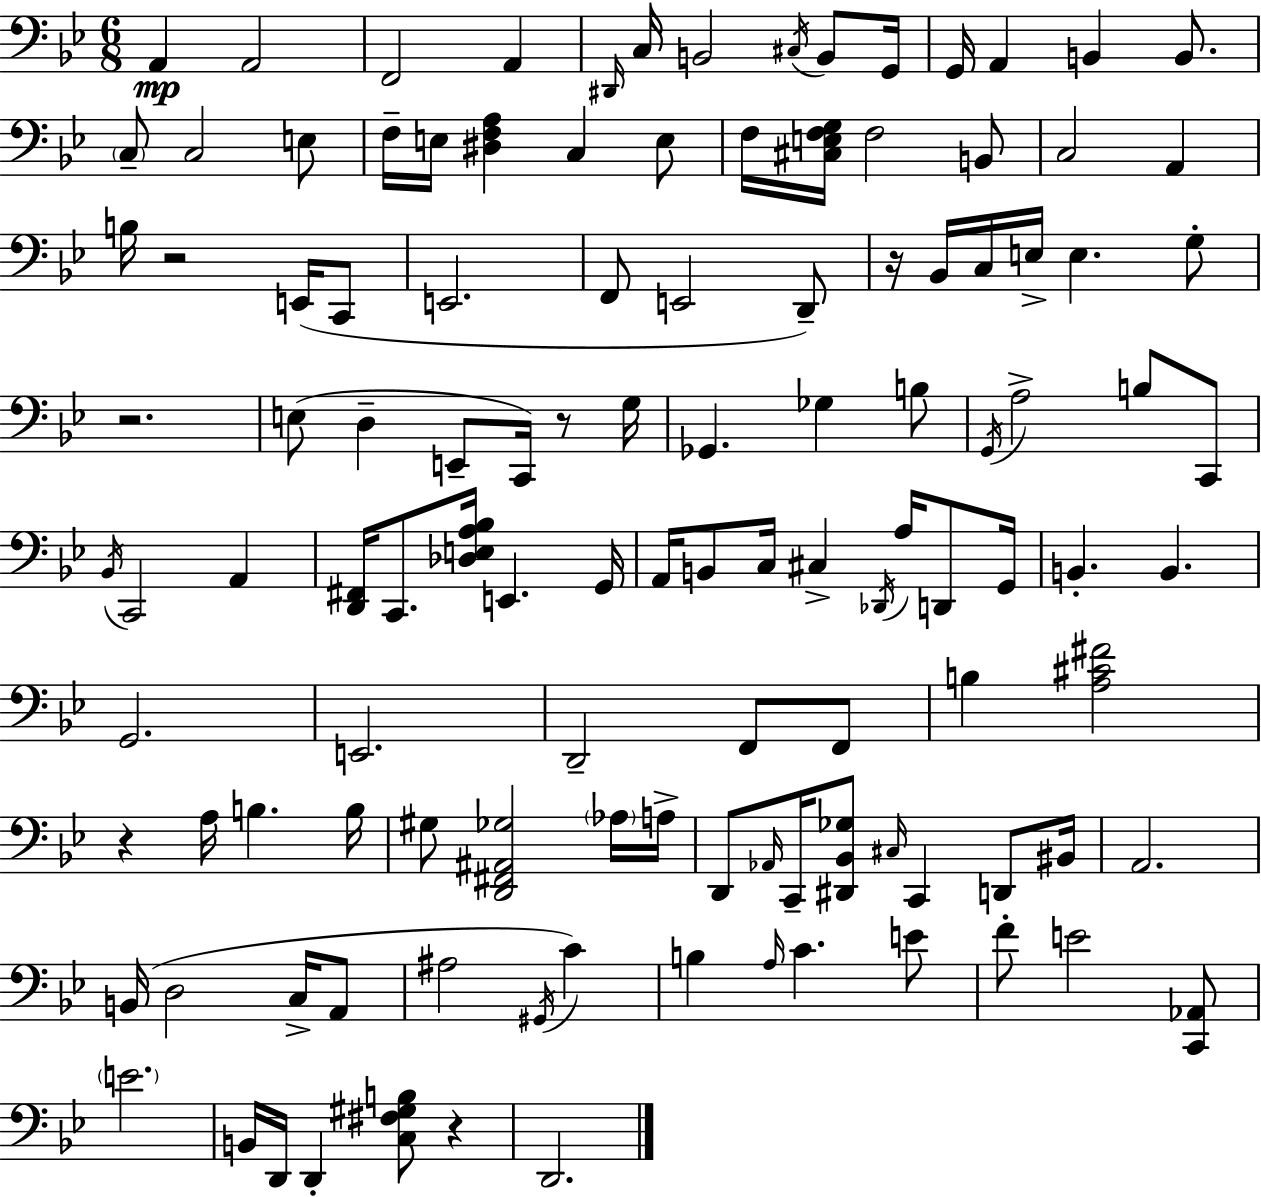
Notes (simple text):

A2/q A2/h F2/h A2/q {D#2/s} C3/s B2/h {C#3/s} B2/e G2/s G2/s A2/q B2/q B2/e. C3/e C3/h E3/e F3/s E3/s [D#3,F3,A3]/q C3/q E3/e F3/s [C#3,E3,F3,G3]/s F3/h B2/e C3/h A2/q B3/s R/h E2/s C2/e E2/h. F2/e E2/h D2/e R/s Bb2/s C3/s E3/s E3/q. G3/e R/h. E3/e D3/q E2/e C2/s R/e G3/s Gb2/q. Gb3/q B3/e {G2/s} A3/h B3/e C2/e {Bb2/s} C2/h A2/q [D2,F#2]/s C2/e. [Db3,E3,A3,Bb3]/s E2/q. G2/s A2/s B2/e C3/s C#3/q {Db2/s} A3/s D2/e G2/s B2/q. B2/q. G2/h. E2/h. D2/h F2/e F2/e B3/q [A3,C#4,F#4]/h R/q A3/s B3/q. B3/s G#3/e [D2,F#2,A#2,Gb3]/h Ab3/s A3/s D2/e {Ab2/s} C2/s [D#2,Bb2,Gb3]/e {C#3/s} C2/q D2/e B#2/s A2/h. B2/s D3/h C3/s A2/e A#3/h {G#2/s} C4/q B3/q {A3/s} C4/q. E4/e F4/e E4/h [C2,Ab2]/e E4/h. B2/s D2/s D2/q [C3,F#3,G#3,B3]/e R/q D2/h.